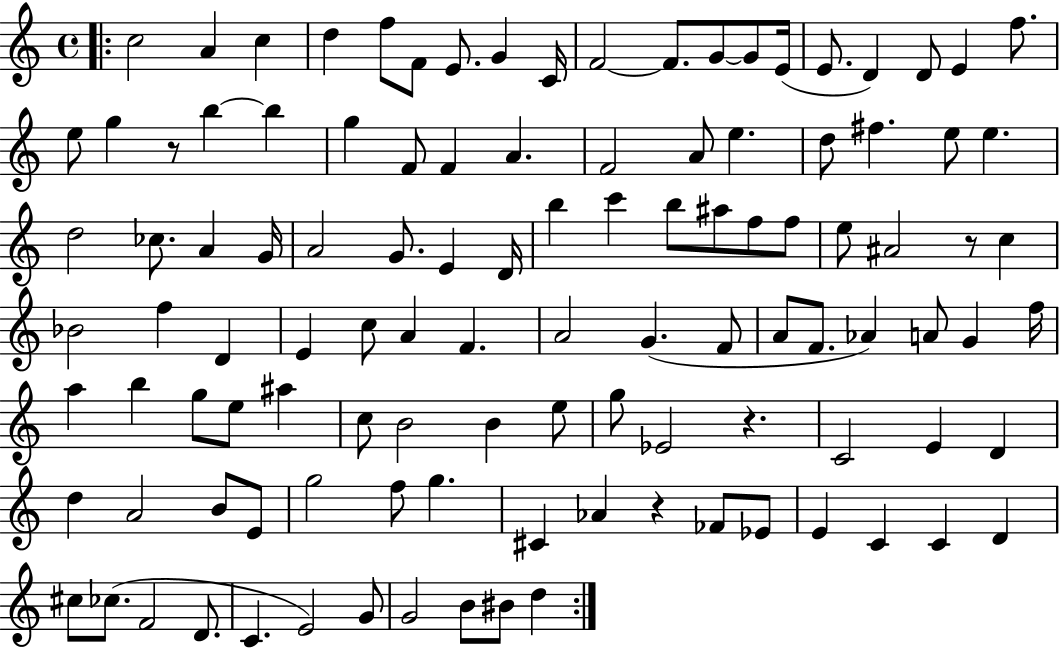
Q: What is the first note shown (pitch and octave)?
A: C5